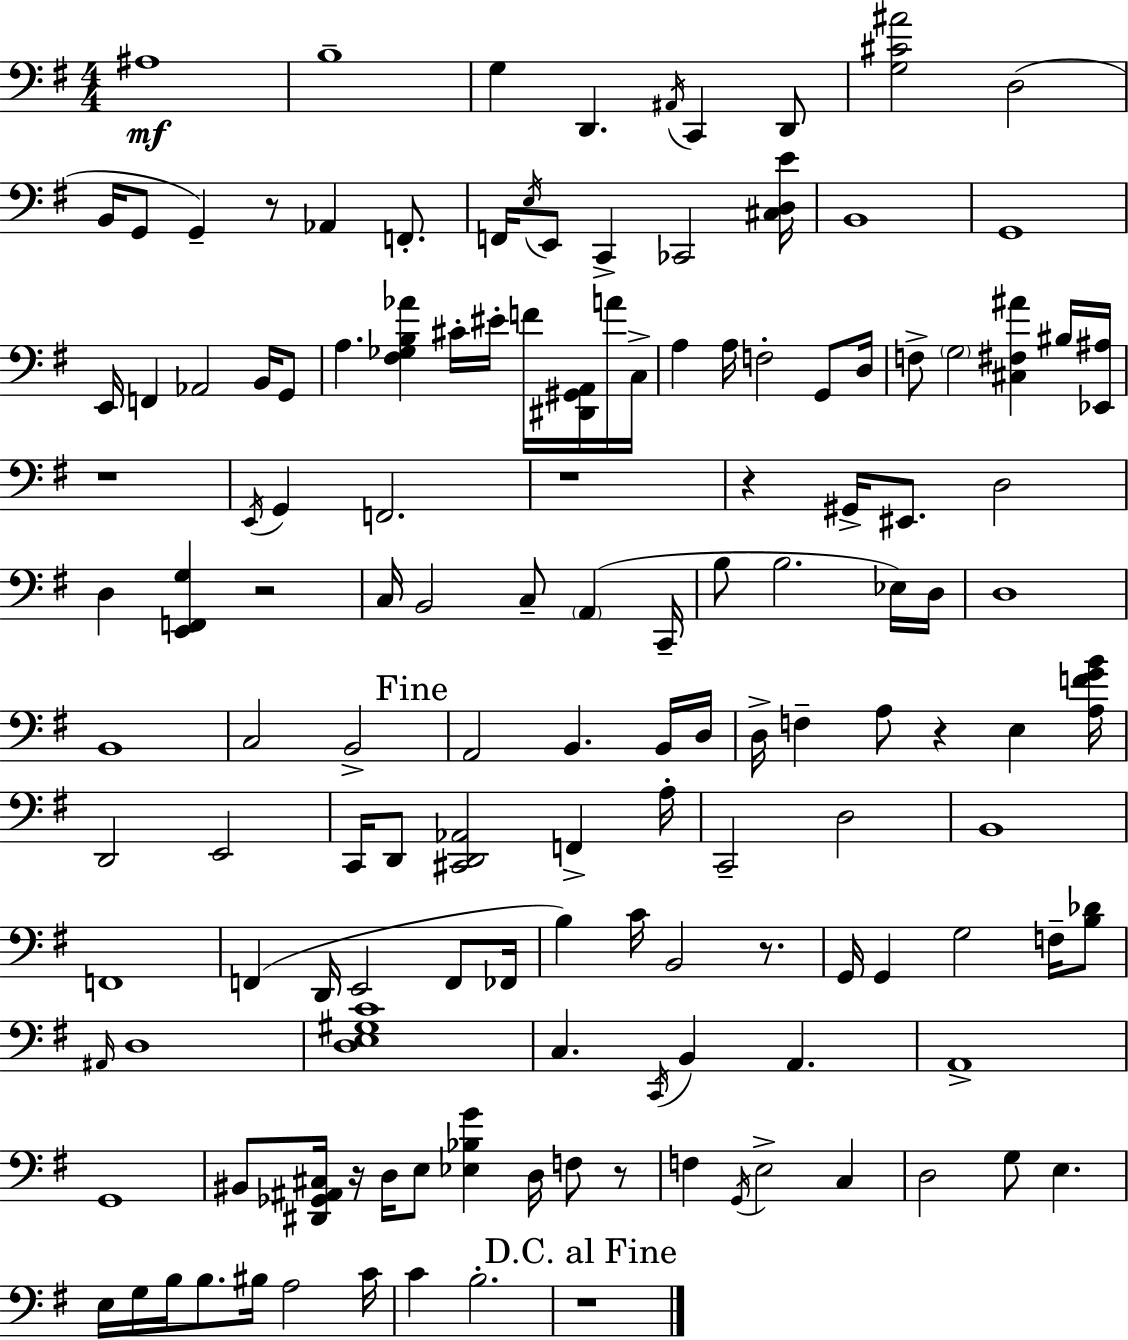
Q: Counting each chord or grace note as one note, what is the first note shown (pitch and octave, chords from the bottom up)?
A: A#3